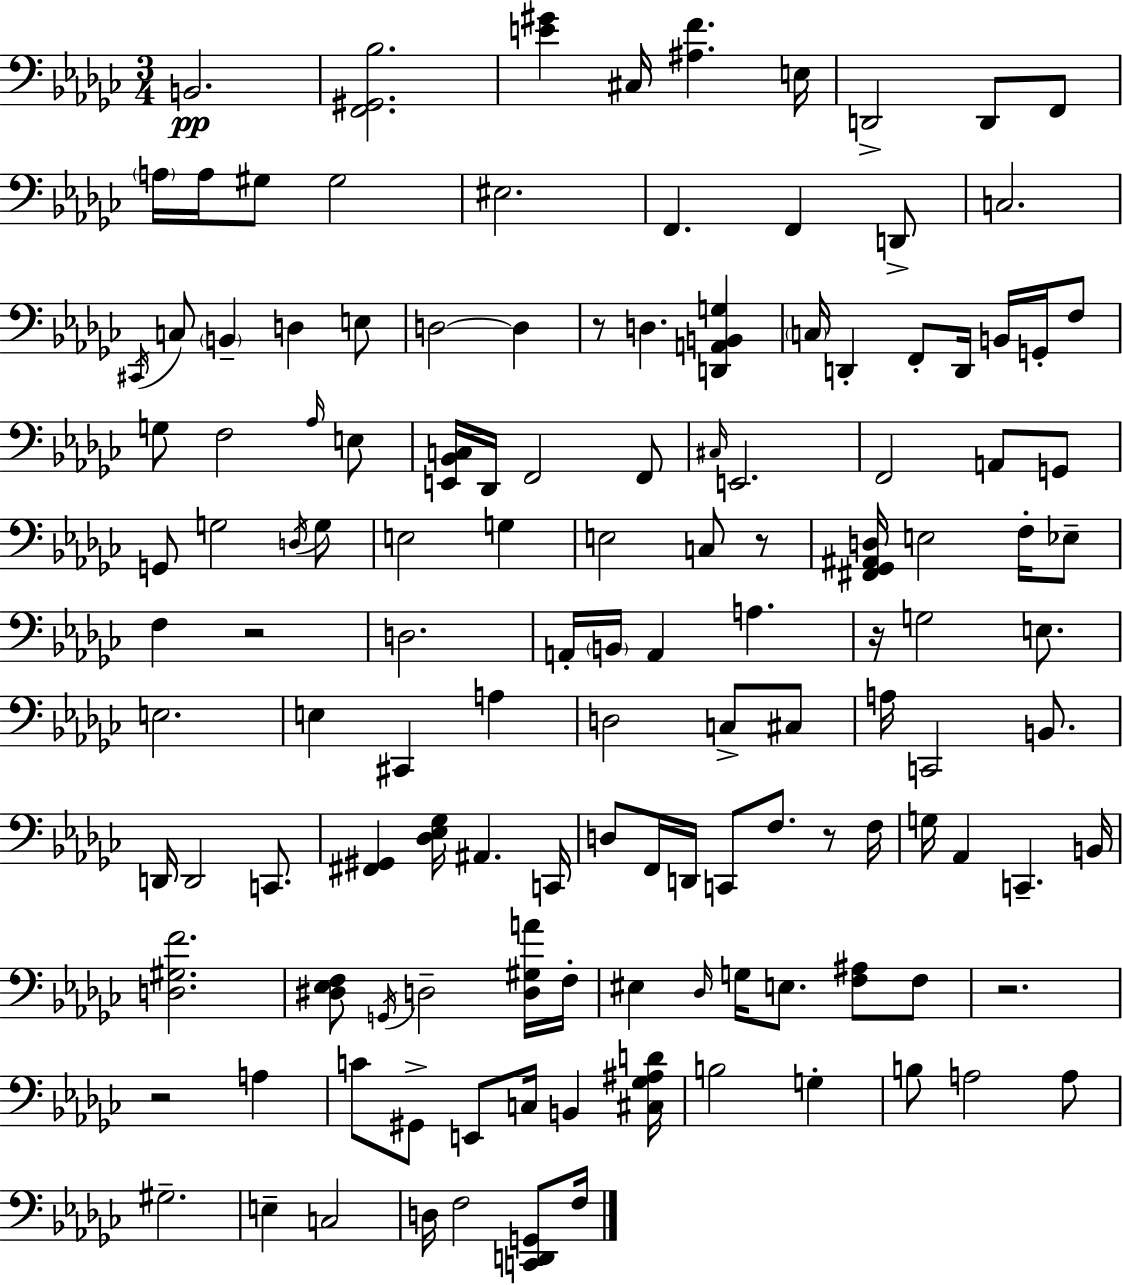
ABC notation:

X:1
T:
M:3/4
L:1/8
K:Ebm clef=bass
!pp!=B,,6 | [F,,^G,,B,]6 | [=E^G]2 ^C,/2 [^A,F]3 =E,/2 | !accent!=D,,4 =D,, F,, |
=A,/2 =A,/2 ^G, ^G,4 | ^E,6 | F,,3 F,,2 !accent!=D,, | =C,6 |
{/^C,,/2} =C, !tenuto!=B,,2 =D,2 =E, | =D,4- =D,2 | z =D,3 [=D,,=A,,=B,,=G,]2 | =C,/2 .=D,,2 .F,, =D,,/2 =B,,/2 .=G,,/2 F, |
=G, F,4 {A,/2} =E, | [=E,,B,,=C,]/2 D,,/2 F,,4 F,, | {^C,/2} =E,,6 | F,,4 =A,, =G,, |
=G,, =G,4 {/=D,/2} =G, | =E,4 =G,2 | =E,4 =C, z | [^F,,G,,^A,,=D,]/2 =E,4 .=F,/2 !tenuto!_E, |
F,2 z4 | =D,6 | .=A,,/2 =B,,/2 =A,,2 =A,3 | z/2 =G,4 =E,3/2 |
=E,6 | =E,2 ^C,,2 =A,2 | =D,4 !accent!=C, ^C, | =A,/2 =C,,4 =B,,3/2 |
=D,,/2 =D,,4 =C,,3/2 | [^F,,^G,,]2 [D,E,_G,]/2 ^A,,3 =C,,/2 | =D, F,,/2 =D,,/2 =C,, F,3/2 z F,/2 | =G,/2 A,,2 !tenuto!=C,,3 =B,,/2 |
[=D,^G,F]6 | [^D,E,F,] {/=G,,/2} !tenuto!=D,4 [=D,^G,=A]/2 .F,/2 | ^E,2 {D,/2} =G,/2 =E,3/2 [F,^A,] F, | z6 |
z4 =A,2 | =C !accent!^G,, =E,, =C,/2 =B,,2 [^C,_G,^A,=D]/2 | =B,4 .=G,2 | =B, =A,4 =A, |
!tenuto!^G,6 | !tenuto!=E,2 =C,4 | =D,/2 F,4 [=C,,=D,,=G,,] F,/2 |]